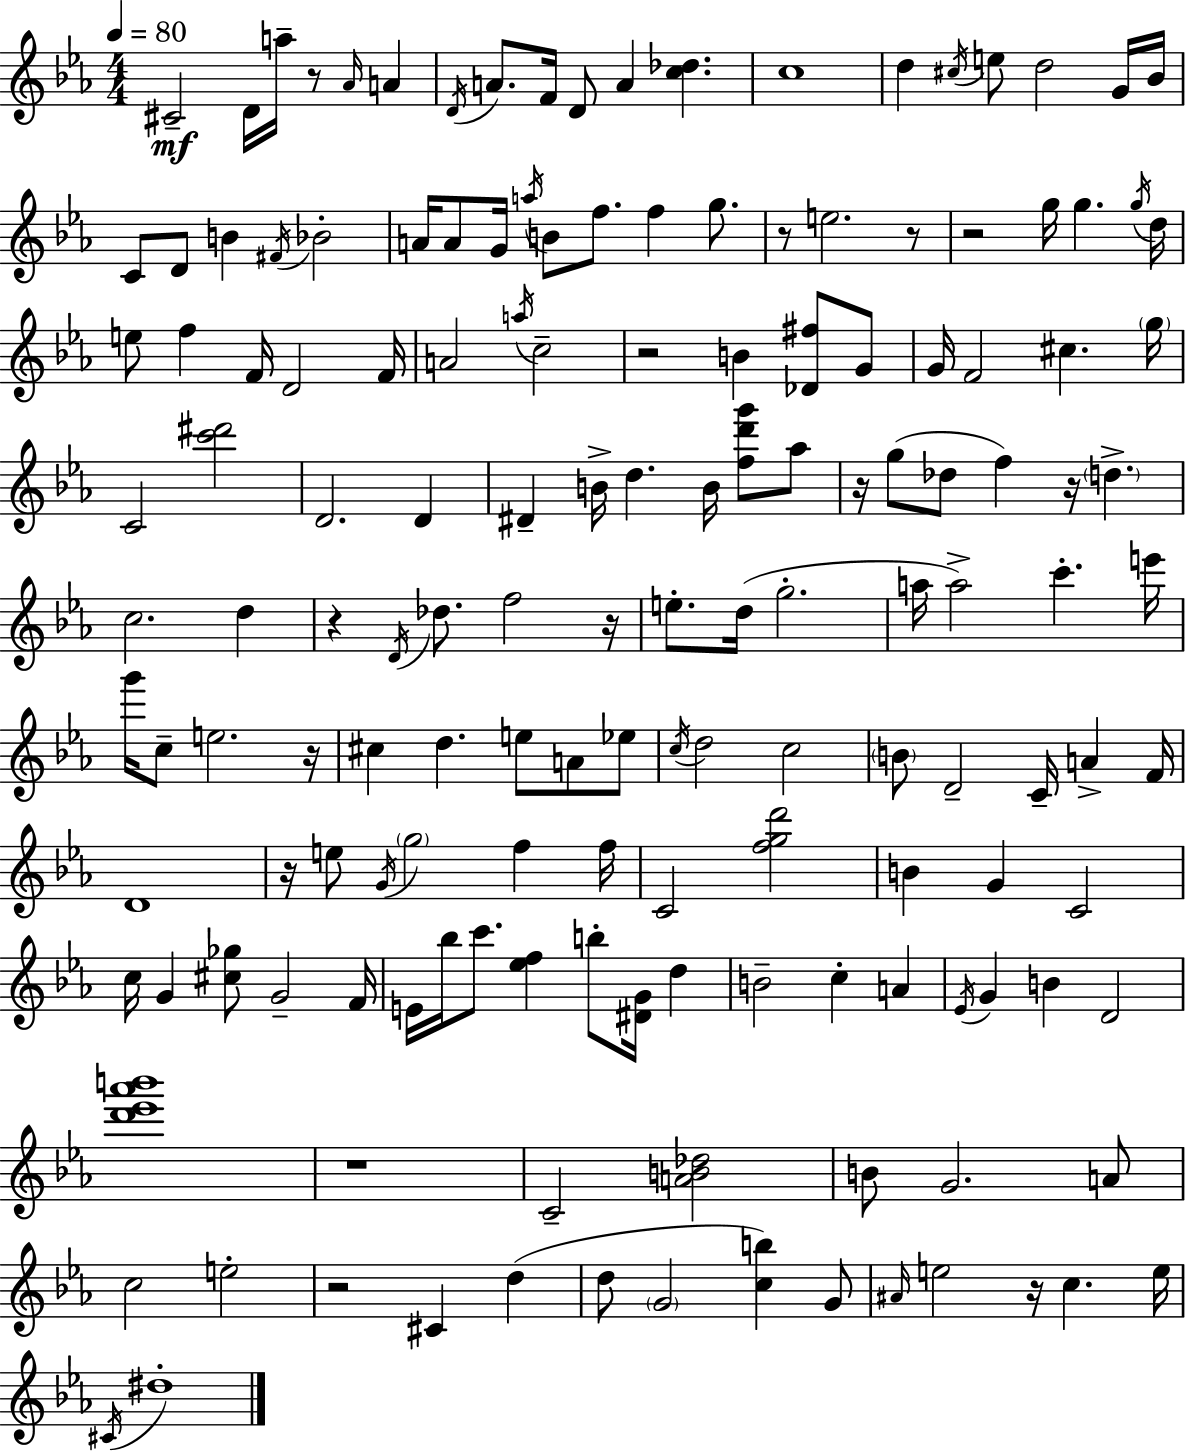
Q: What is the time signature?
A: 4/4